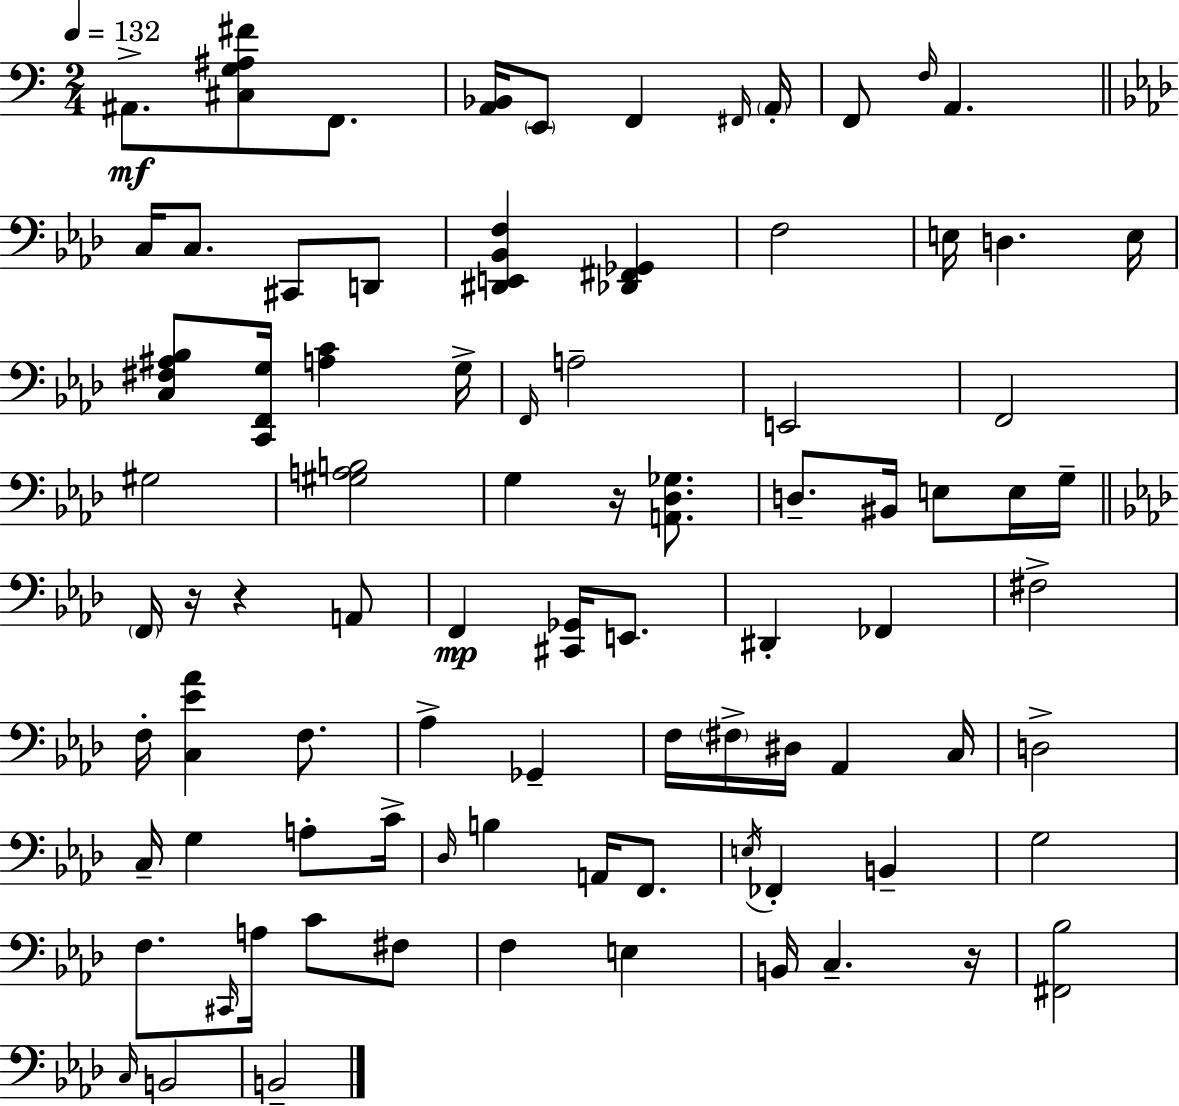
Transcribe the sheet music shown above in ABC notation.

X:1
T:
M:2/4
L:1/8
Q:1/4=132
K:Am clef=bass
!mf!!accent!^A,,3/2 [^C,G,^A,^F] =F,,3/2 | [A,,_B,,]/2 E,, F,,2 {^F,,/2} .A,,/2 | F,, {F,/2} A,,3 ||
K:Ab clef=bass
C,/2 C,3/2 ^C,, =D,, | [^D,,=E,,B,,F,]2 [_D,,^F,,_G,,]2 | F,4 | =E,/2 =D,3 =E,/2 |
[C,^F,^A,B,] [C,,=F,,G,]/2 [=A,C]2 !accent!G,/2 | {F,,/2} !tenuto!=A,4 | =E,,4 | F,,4 |
^G,4 | [^G,=A,=B,]4 | G,2 z/2 [=A,,D,_G,]3/2 | !tenuto!=D,3/2 ^B,,/2 =E, =E,/2 !tenuto!G,/2 ||
K:Ab clef=bass
F,,/2 z/2 z2 =A,, | !mp!F,,2 [^C,,_G,,]/2 =E,,3/2 | .^D,,2 _F,,2 | !accent!^F,4 |
.F,/2 [C,EA]2 F,3/2 | !accent!A,2 !tenuto!_G,,2 | F,/2 !accent!^F,/2 ^D,/2 A,,2 C,/2 | !accent!=D,4 |
!tenuto!C,/2 G,2 .=A, !accent!C/2 | {D,/2} =B,2 =A,,/2 F,,3/2 | {/=E,/2} ._F,,2 !tenuto!=B,,2 | G,4 |
F,3/2 {^C,,/2} =A,/2 =C ^F, | F,2 =E,2 | =B,,/2 !tenuto!C,3 z/2 | [^F,,B,]4 |
{C,/2} =B,,4 | !tenuto!=B,,4 |]